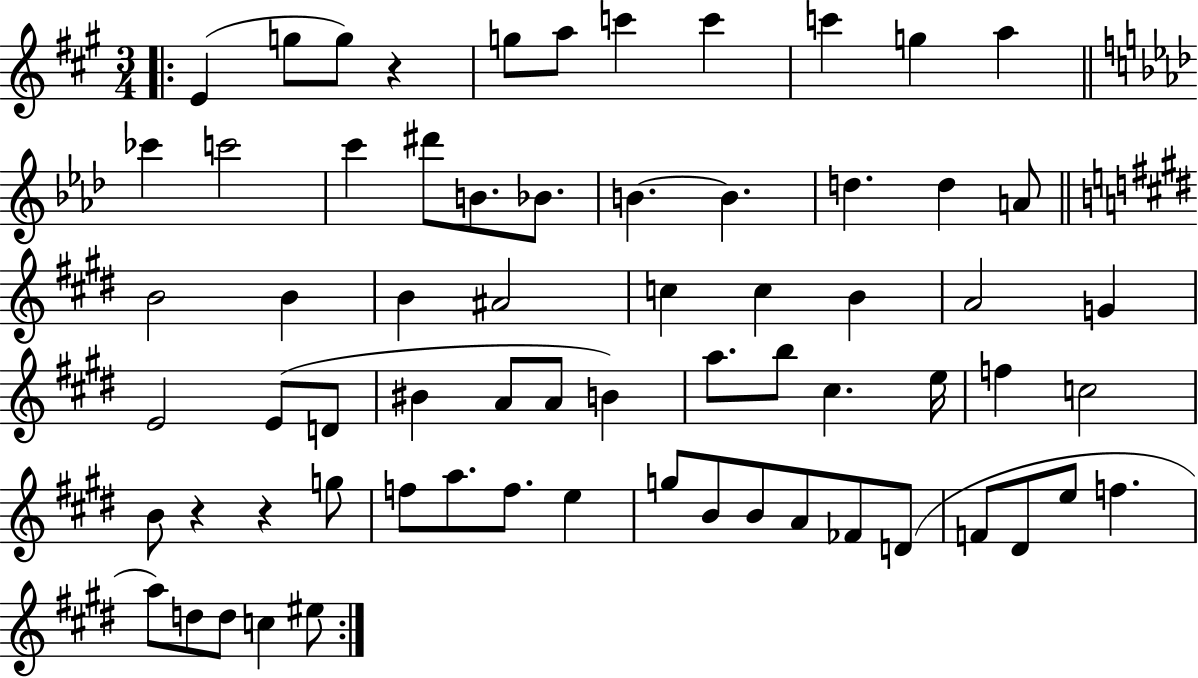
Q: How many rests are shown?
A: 3